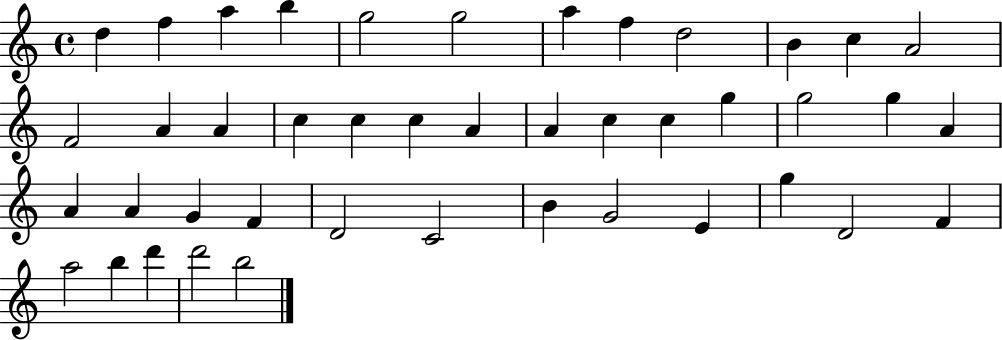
D5/q F5/q A5/q B5/q G5/h G5/h A5/q F5/q D5/h B4/q C5/q A4/h F4/h A4/q A4/q C5/q C5/q C5/q A4/q A4/q C5/q C5/q G5/q G5/h G5/q A4/q A4/q A4/q G4/q F4/q D4/h C4/h B4/q G4/h E4/q G5/q D4/h F4/q A5/h B5/q D6/q D6/h B5/h